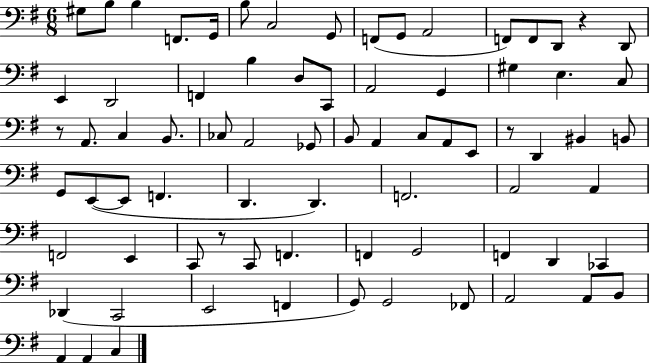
X:1
T:
M:6/8
L:1/8
K:G clef=bass
^G, B, B,2 =F,,3/2 =G,,/2 | B, C,4 G,, | (=F,, G,, A,,4 | =F,,) =F,, D,, z2 D,, |
E,,2 D,,4 | =F,,2 B,2 D, C,, | A,,4 G,,2 | ^G,2 E,3 C, |
z A,,3/2 C,2 B,,3/2 | _C, A,,4 _G,, | B,, A,,2 C, A,, E,, | z D,,2 ^B,,2 =B,, |
G,, (E,,- E,, =F,,3 | D,,3 D,,3) | =F,,6 | A,,4 A,,2 |
=F,,4 E,,2 | C,, z C,, =F,,3 | =F,,2 G,,4 | =F,,2 D,,2 _C,,2 |
(_D,,2 C,,4 | E,,4 =F,,2 | G,,) G,,4 _F,, | A,,4 A,, B,, |
A,,2 A,,2 C,2 |]